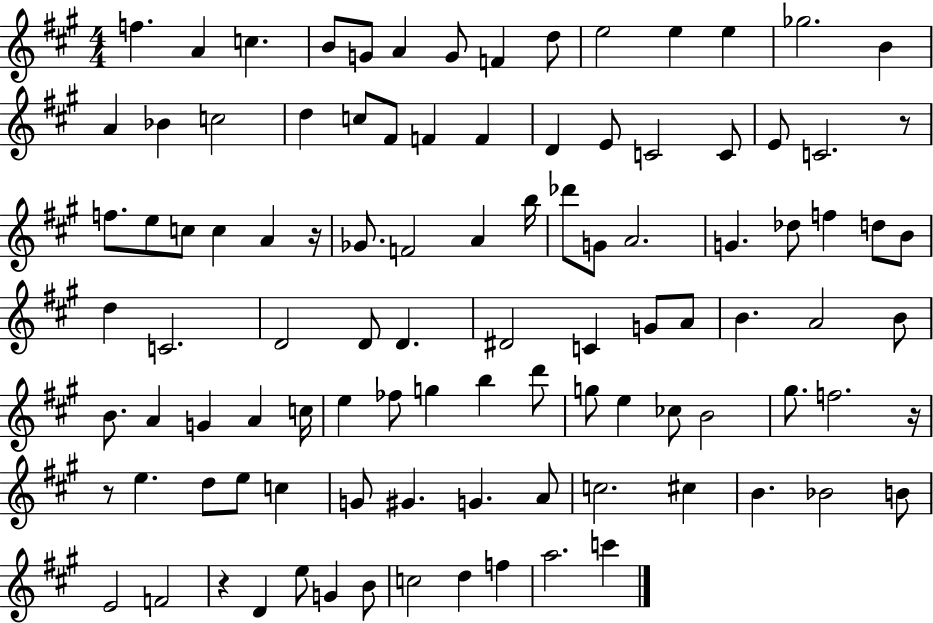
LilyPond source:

{
  \clef treble
  \numericTimeSignature
  \time 4/4
  \key a \major
  f''4. a'4 c''4. | b'8 g'8 a'4 g'8 f'4 d''8 | e''2 e''4 e''4 | ges''2. b'4 | \break a'4 bes'4 c''2 | d''4 c''8 fis'8 f'4 f'4 | d'4 e'8 c'2 c'8 | e'8 c'2. r8 | \break f''8. e''8 c''8 c''4 a'4 r16 | ges'8. f'2 a'4 b''16 | des'''8 g'8 a'2. | g'4. des''8 f''4 d''8 b'8 | \break d''4 c'2. | d'2 d'8 d'4. | dis'2 c'4 g'8 a'8 | b'4. a'2 b'8 | \break b'8. a'4 g'4 a'4 c''16 | e''4 fes''8 g''4 b''4 d'''8 | g''8 e''4 ces''8 b'2 | gis''8. f''2. r16 | \break r8 e''4. d''8 e''8 c''4 | g'8 gis'4. g'4. a'8 | c''2. cis''4 | b'4. bes'2 b'8 | \break e'2 f'2 | r4 d'4 e''8 g'4 b'8 | c''2 d''4 f''4 | a''2. c'''4 | \break \bar "|."
}